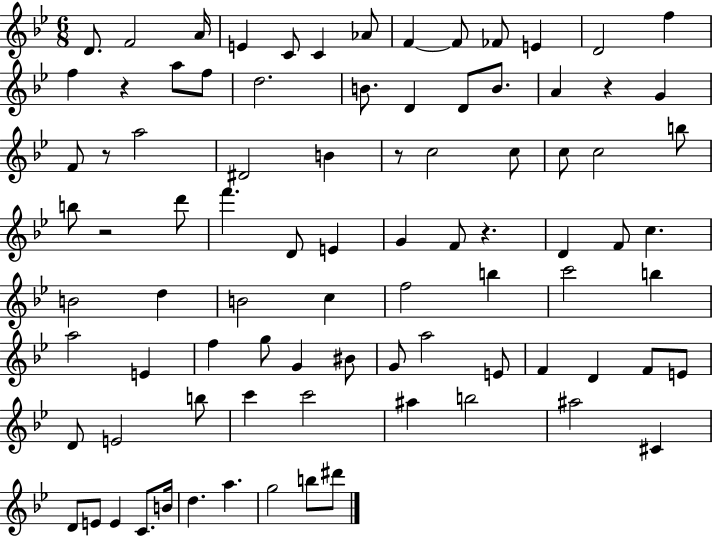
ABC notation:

X:1
T:
M:6/8
L:1/8
K:Bb
D3/2 F4 A/2 | =E2 C C2 _A | F2- F _F =E2 | D4 f2 |
f2 z2 a f | d6 | =B3/2 D2 D =B3/2 | A2 z2 G2 |
F z a4 | ^D4 =B2 | z c4 c | c c4 =b |
=b z4 d' | f'3 D =E2 | G2 F z3 | D2 F c3 |
=B4 d2 | =B4 c2 | f4 =b2 | c'4 =b2 |
a4 =E2 | f2 g G2 ^B | G a4 =E | F2 D2 F =E |
D =E4 =b | c'2 c'4 | ^a2 =b4 | ^a4 ^C2 |
D =E =E2 C3/2 =B/2 | d3 a3 | g4 =b ^d' |]